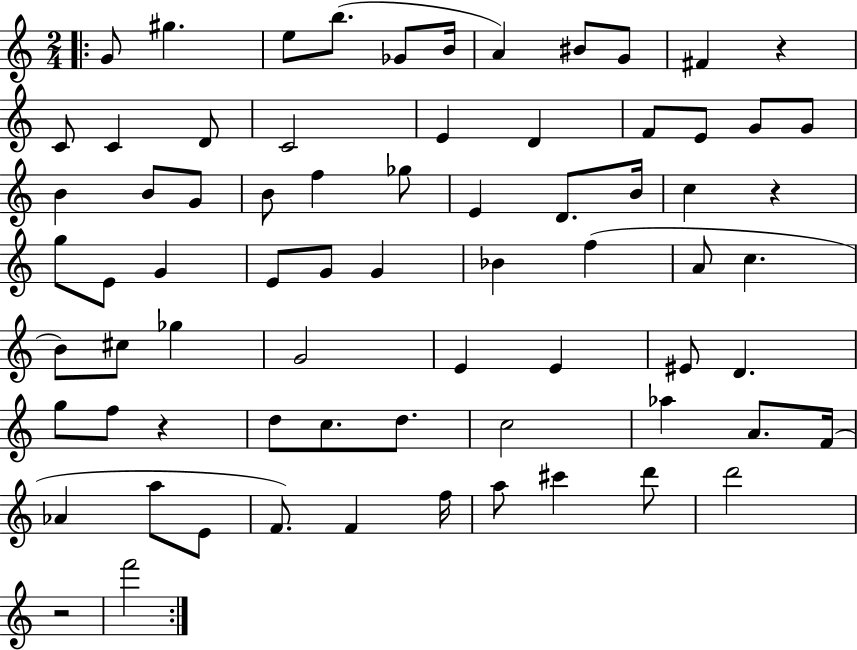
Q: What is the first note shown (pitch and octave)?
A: G4